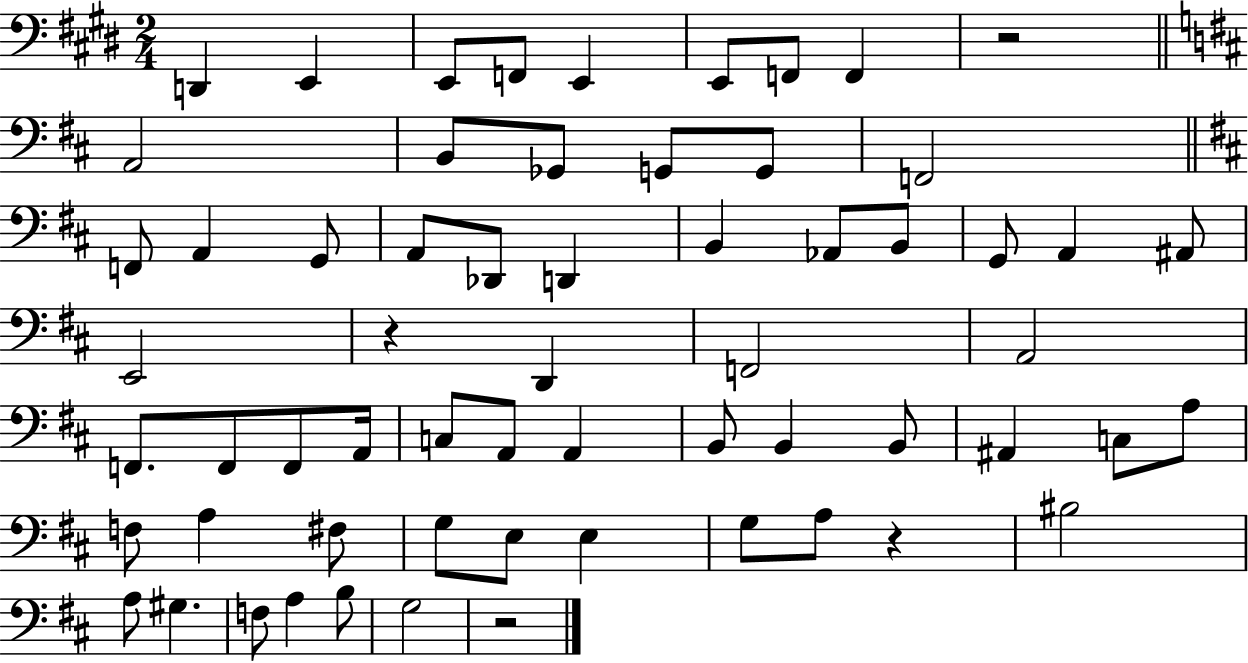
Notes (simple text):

D2/q E2/q E2/e F2/e E2/q E2/e F2/e F2/q R/h A2/h B2/e Gb2/e G2/e G2/e F2/h F2/e A2/q G2/e A2/e Db2/e D2/q B2/q Ab2/e B2/e G2/e A2/q A#2/e E2/h R/q D2/q F2/h A2/h F2/e. F2/e F2/e A2/s C3/e A2/e A2/q B2/e B2/q B2/e A#2/q C3/e A3/e F3/e A3/q F#3/e G3/e E3/e E3/q G3/e A3/e R/q B#3/h A3/e G#3/q. F3/e A3/q B3/e G3/h R/h